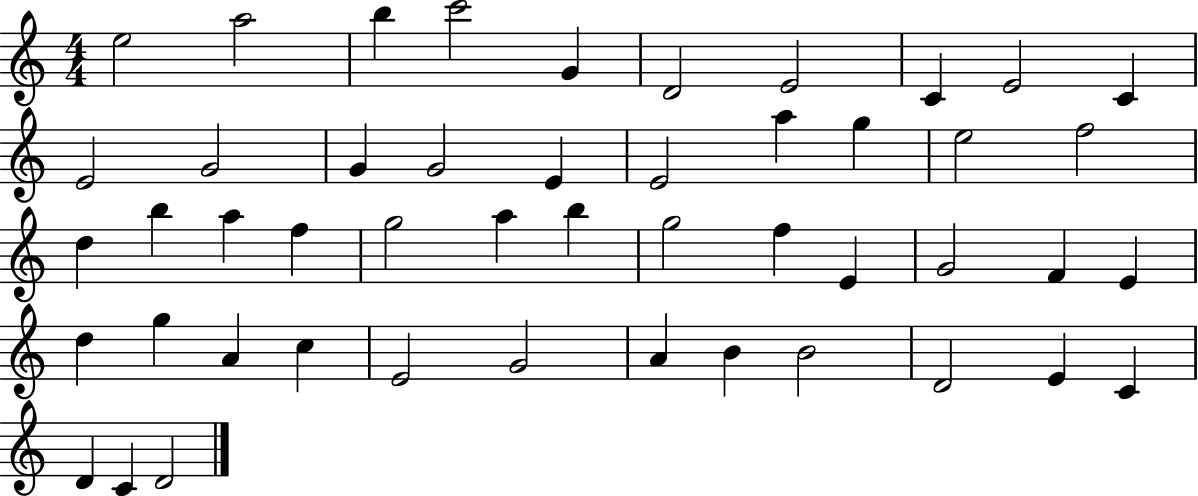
E5/h A5/h B5/q C6/h G4/q D4/h E4/h C4/q E4/h C4/q E4/h G4/h G4/q G4/h E4/q E4/h A5/q G5/q E5/h F5/h D5/q B5/q A5/q F5/q G5/h A5/q B5/q G5/h F5/q E4/q G4/h F4/q E4/q D5/q G5/q A4/q C5/q E4/h G4/h A4/q B4/q B4/h D4/h E4/q C4/q D4/q C4/q D4/h